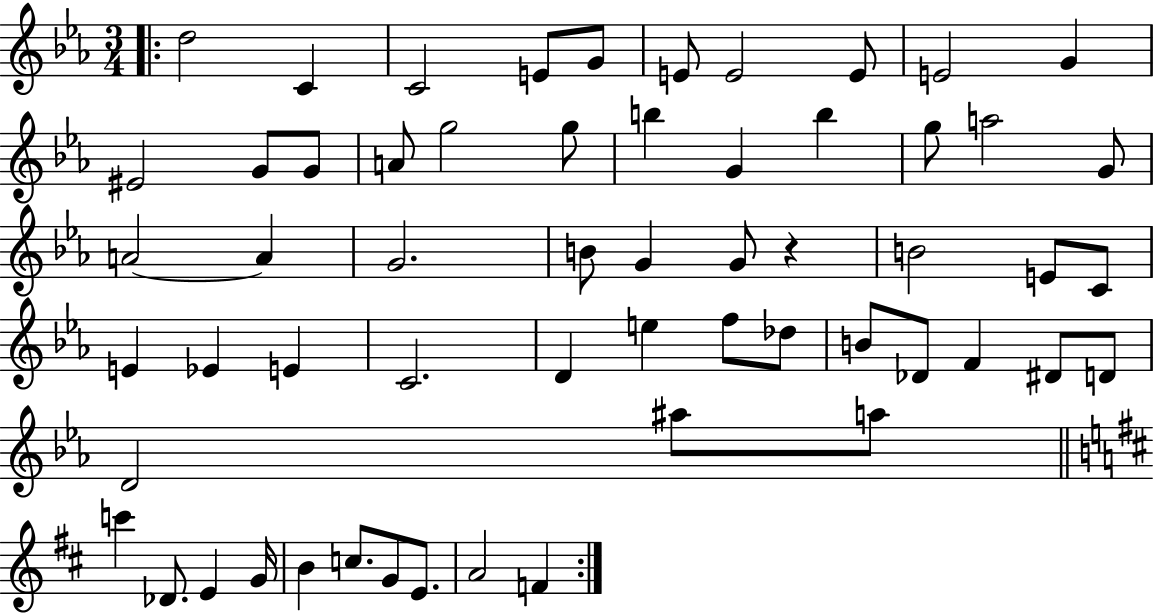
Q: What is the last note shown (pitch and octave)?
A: F4